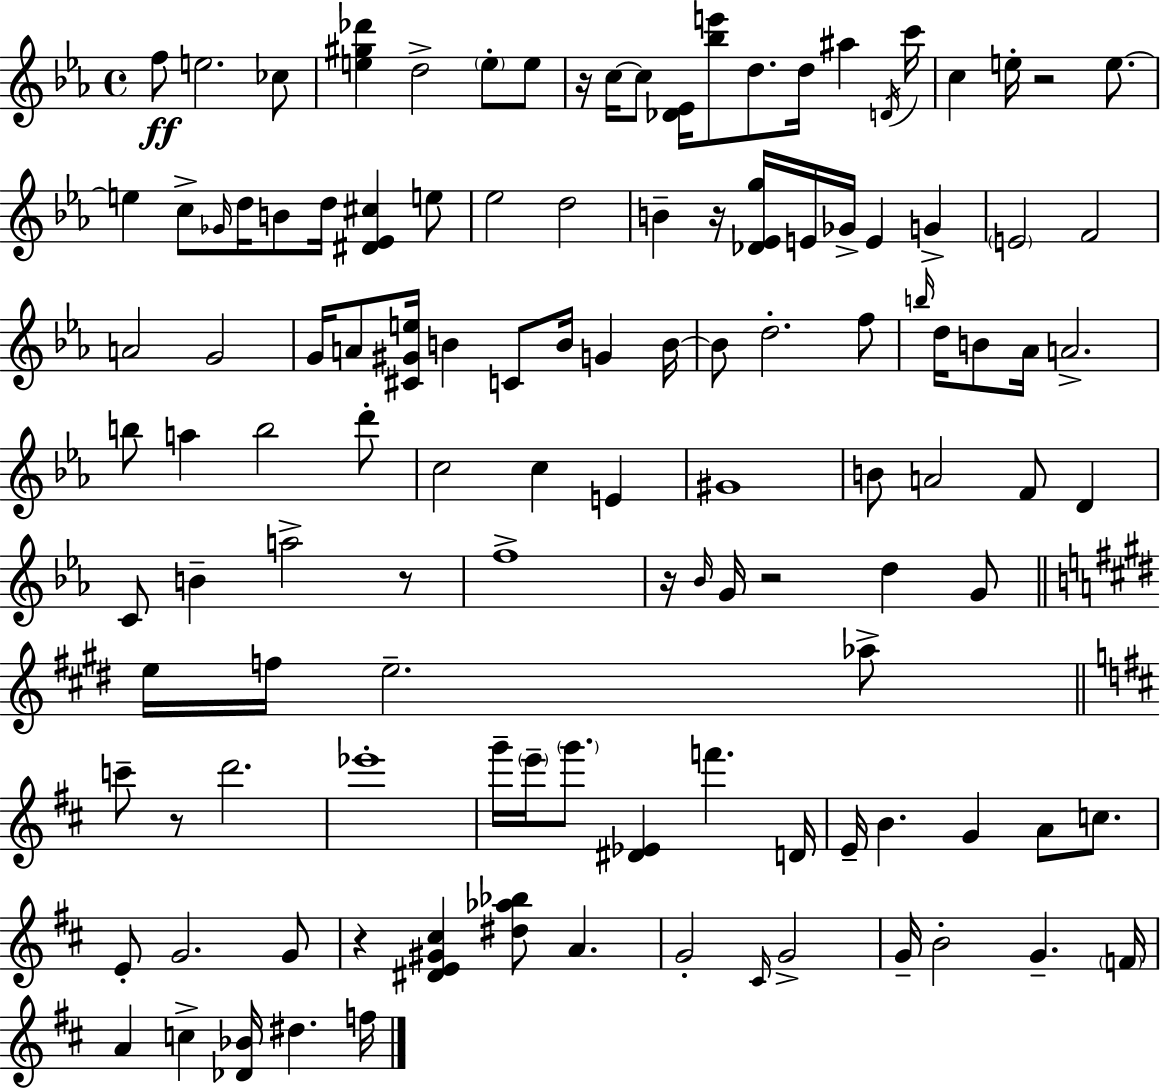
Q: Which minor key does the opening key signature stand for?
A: C minor